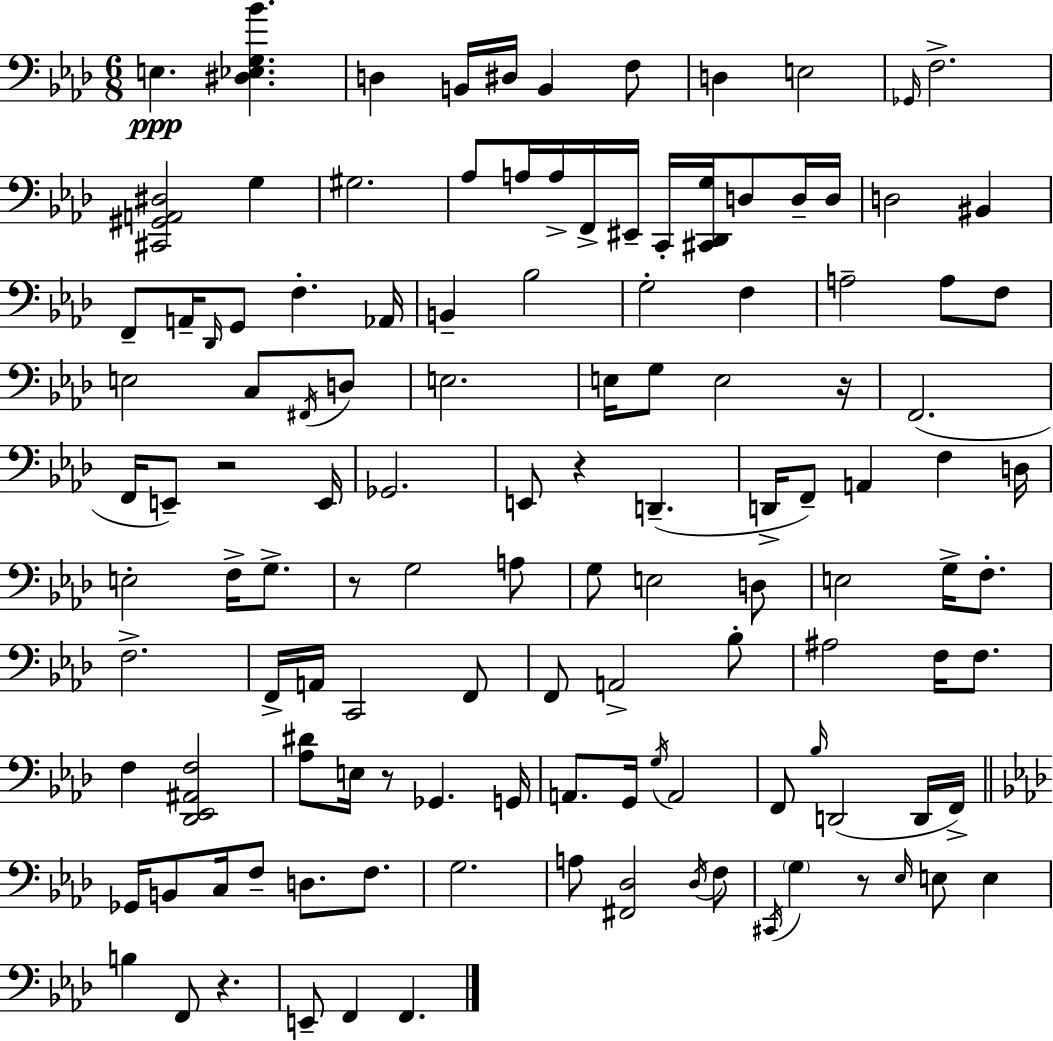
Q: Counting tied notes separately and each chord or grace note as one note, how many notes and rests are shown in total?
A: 124